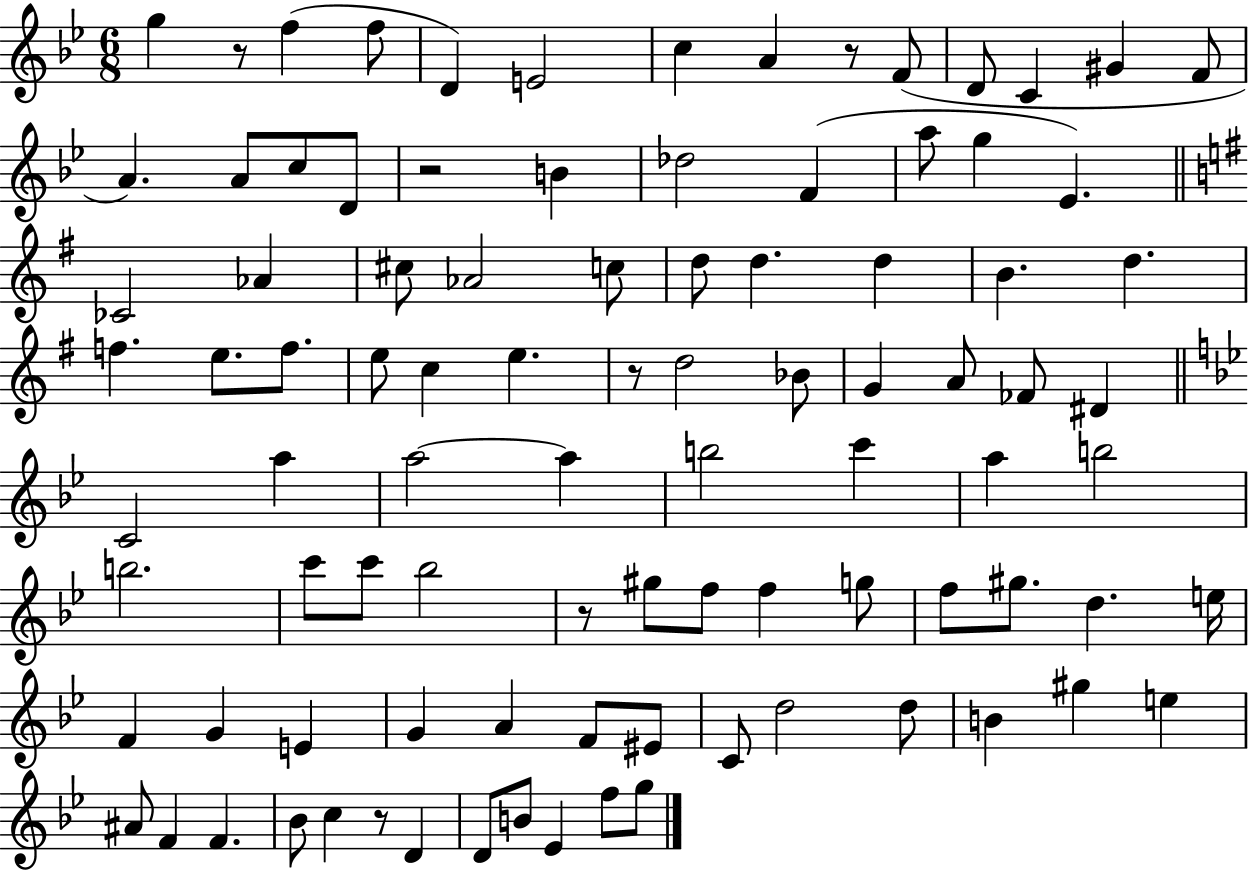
{
  \clef treble
  \numericTimeSignature
  \time 6/8
  \key bes \major
  g''4 r8 f''4( f''8 | d'4) e'2 | c''4 a'4 r8 f'8( | d'8 c'4 gis'4 f'8 | \break a'4.) a'8 c''8 d'8 | r2 b'4 | des''2 f'4( | a''8 g''4 ees'4.) | \break \bar "||" \break \key g \major ces'2 aes'4 | cis''8 aes'2 c''8 | d''8 d''4. d''4 | b'4. d''4. | \break f''4. e''8. f''8. | e''8 c''4 e''4. | r8 d''2 bes'8 | g'4 a'8 fes'8 dis'4 | \break \bar "||" \break \key g \minor c'2 a''4 | a''2~ a''4 | b''2 c'''4 | a''4 b''2 | \break b''2. | c'''8 c'''8 bes''2 | r8 gis''8 f''8 f''4 g''8 | f''8 gis''8. d''4. e''16 | \break f'4 g'4 e'4 | g'4 a'4 f'8 eis'8 | c'8 d''2 d''8 | b'4 gis''4 e''4 | \break ais'8 f'4 f'4. | bes'8 c''4 r8 d'4 | d'8 b'8 ees'4 f''8 g''8 | \bar "|."
}